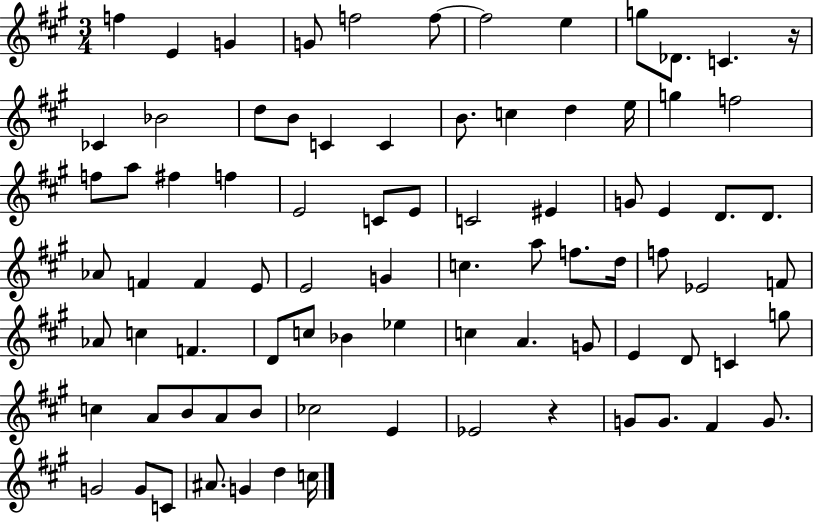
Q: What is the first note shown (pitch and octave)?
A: F5